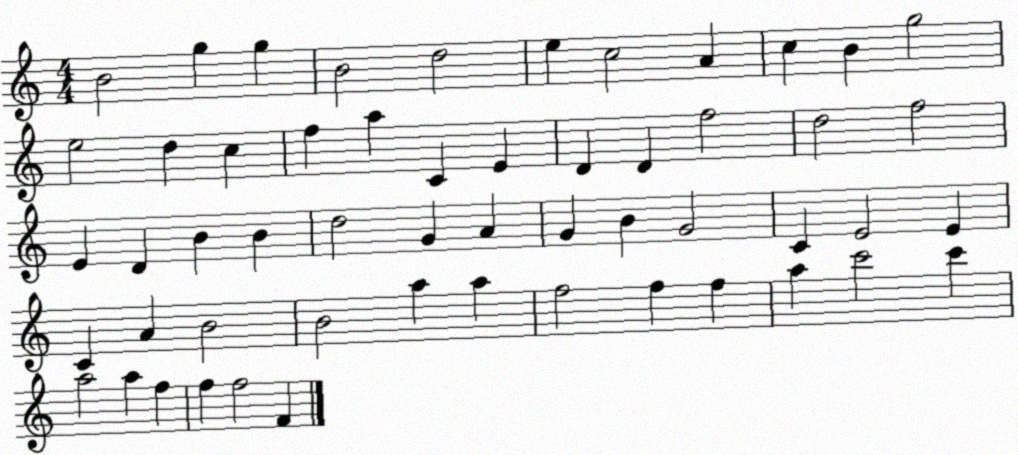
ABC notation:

X:1
T:
M:4/4
L:1/8
K:C
B4 g2 g2 | B4 d4 | e2 c4 A2 | c2 B2 g4 |
e4 d2 c2 | f2 a2 C2 E2 | D2 D2 f4 | d4 f4 |
E2 D2 B2 B2 | d4 G2 A2 | G2 B2 G4 | C2 E4 E2 |
C2 A2 B4 | B4 a2 a2 | f4 f2 f2 | a2 c'4 c'2 |
a4 a2 f2 | f2 f4 F2 |]